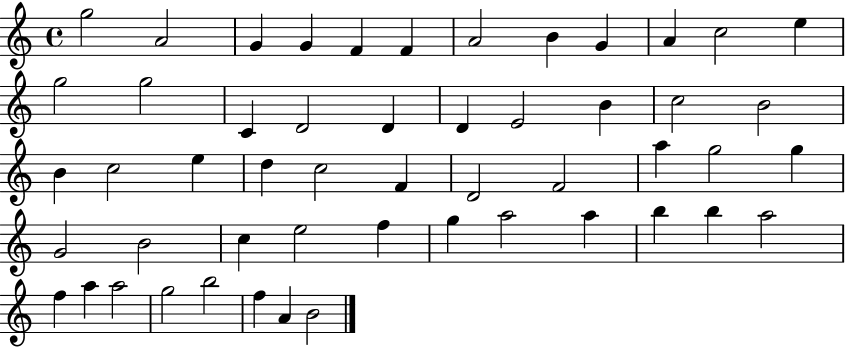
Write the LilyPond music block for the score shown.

{
  \clef treble
  \time 4/4
  \defaultTimeSignature
  \key c \major
  g''2 a'2 | g'4 g'4 f'4 f'4 | a'2 b'4 g'4 | a'4 c''2 e''4 | \break g''2 g''2 | c'4 d'2 d'4 | d'4 e'2 b'4 | c''2 b'2 | \break b'4 c''2 e''4 | d''4 c''2 f'4 | d'2 f'2 | a''4 g''2 g''4 | \break g'2 b'2 | c''4 e''2 f''4 | g''4 a''2 a''4 | b''4 b''4 a''2 | \break f''4 a''4 a''2 | g''2 b''2 | f''4 a'4 b'2 | \bar "|."
}